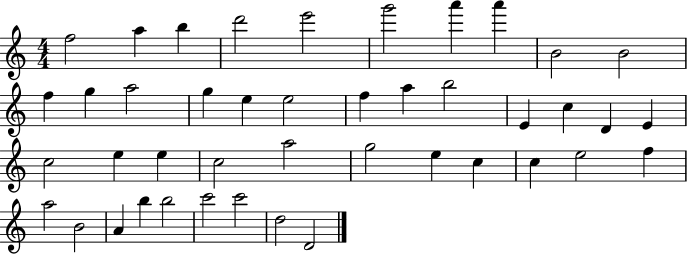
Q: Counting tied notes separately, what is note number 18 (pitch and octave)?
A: A5